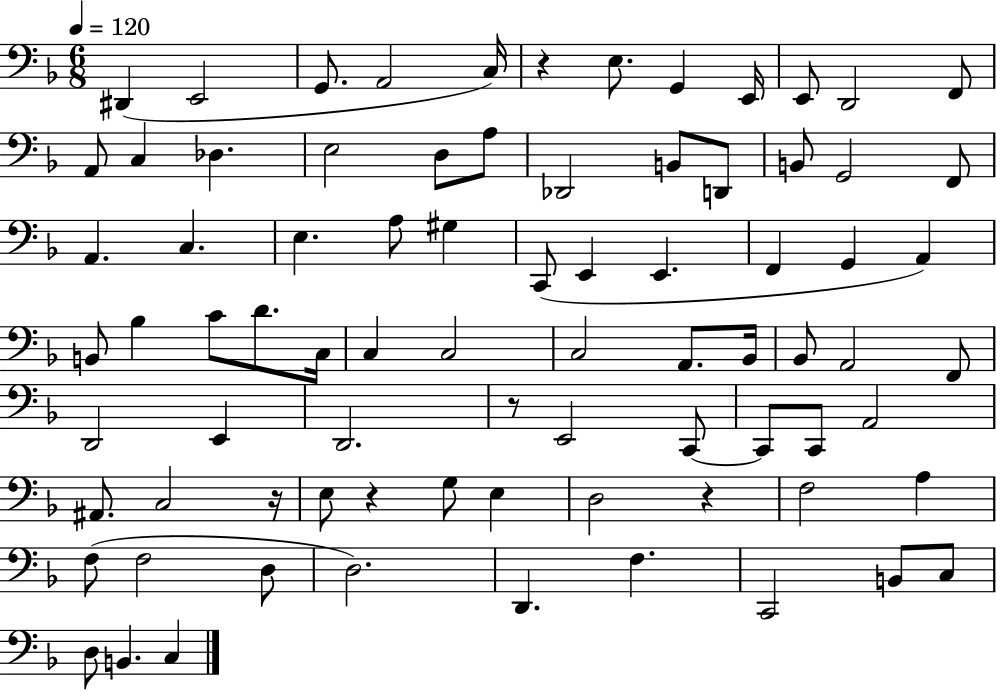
D#2/q E2/h G2/e. A2/h C3/s R/q E3/e. G2/q E2/s E2/e D2/h F2/e A2/e C3/q Db3/q. E3/h D3/e A3/e Db2/h B2/e D2/e B2/e G2/h F2/e A2/q. C3/q. E3/q. A3/e G#3/q C2/e E2/q E2/q. F2/q G2/q A2/q B2/e Bb3/q C4/e D4/e. C3/s C3/q C3/h C3/h A2/e. Bb2/s Bb2/e A2/h F2/e D2/h E2/q D2/h. R/e E2/h C2/e C2/e C2/e A2/h A#2/e. C3/h R/s E3/e R/q G3/e E3/q D3/h R/q F3/h A3/q F3/e F3/h D3/e D3/h. D2/q. F3/q. C2/h B2/e C3/e D3/e B2/q. C3/q